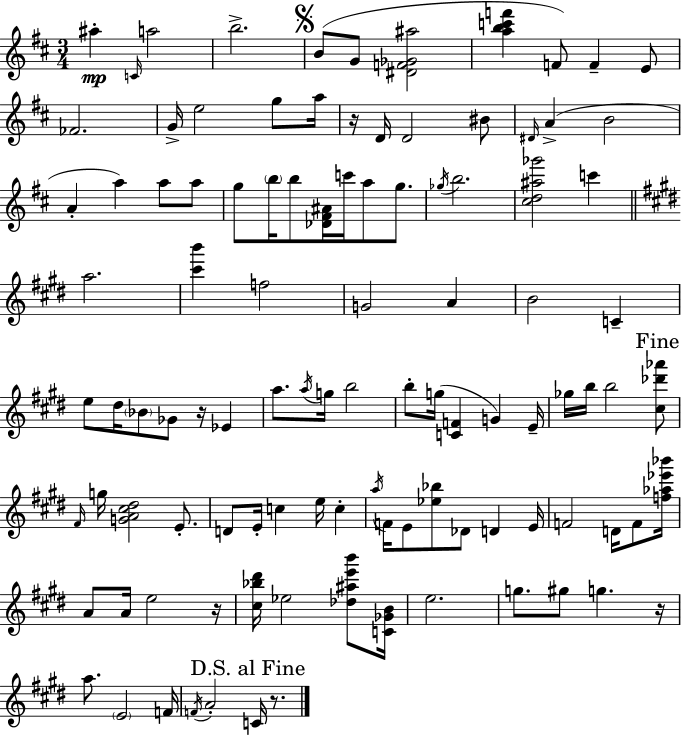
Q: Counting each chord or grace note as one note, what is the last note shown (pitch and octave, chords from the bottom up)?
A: C4